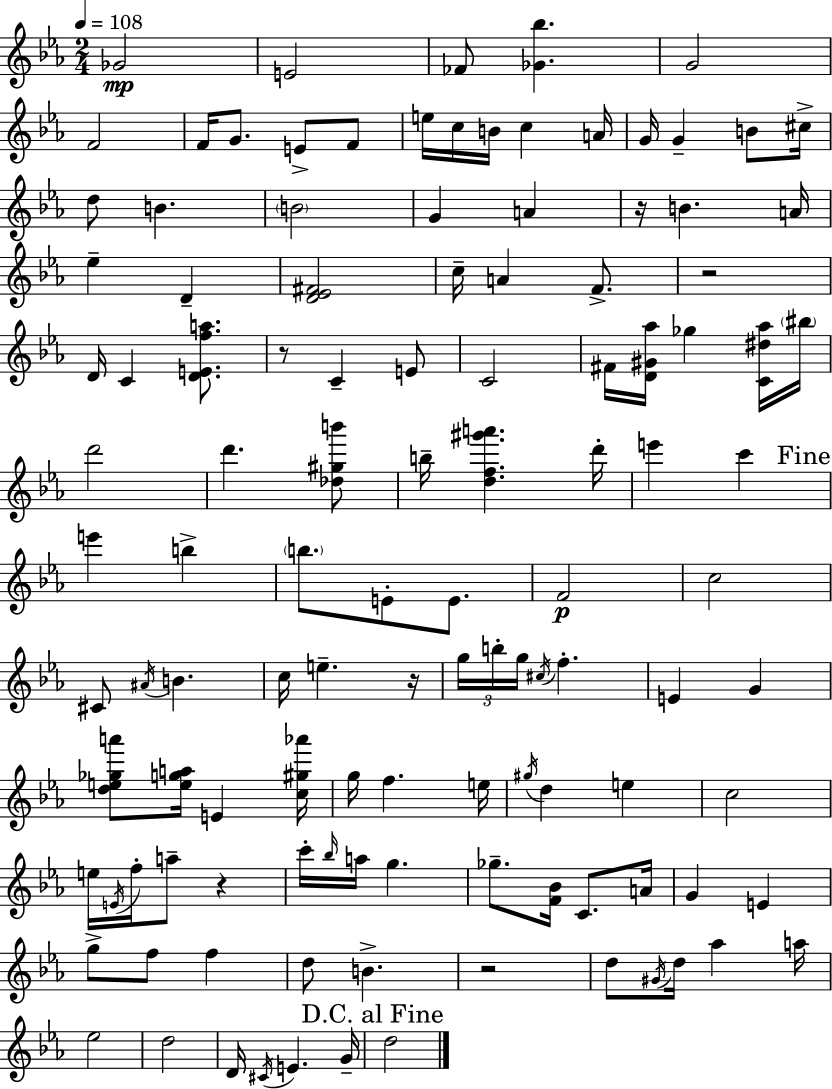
{
  \clef treble
  \numericTimeSignature
  \time 2/4
  \key c \minor
  \tempo 4 = 108
  ges'2\mp | e'2 | fes'8 <ges' bes''>4. | g'2 | \break f'2 | f'16 g'8. e'8-> f'8 | e''16 c''16 b'16 c''4 a'16 | g'16 g'4-- b'8 cis''16-> | \break d''8 b'4. | \parenthesize b'2 | g'4 a'4 | r16 b'4. a'16 | \break ees''4-- d'4-- | <d' ees' fis'>2 | c''16-- a'4 f'8.-> | r2 | \break d'16 c'4 <d' e' f'' a''>8. | r8 c'4-- e'8 | c'2 | fis'16 <d' gis' aes''>16 ges''4 <c' dis'' aes''>16 \parenthesize bis''16 | \break d'''2 | d'''4. <des'' gis'' b'''>8 | b''16-- <d'' f'' gis''' a'''>4. d'''16-. | e'''4 c'''4 | \break \once \override Score.RehearsalMark.break-visibility = #begin-of-line-invisible \once \override Score.RehearsalMark.self-alignment-X = #RIGHT \mark "Fine" e'''4 b''4-> | \parenthesize b''8. e'8-. e'8. | f'2\p | c''2 | \break cis'8 \acciaccatura { ais'16 } b'4. | c''16 e''4.-- r16 | \tuplet 3/2 { g''16 b''16-. g''16 } \acciaccatura { cis''16 } f''4.-. | e'4 g'4 | \break <d'' e'' ges'' a'''>8 <e'' g'' a''>16 e'4 <c'' gis'' aes'''>16 | g''16 f''4. e''16 | \acciaccatura { gis''16 } d''4 e''4 | c''2 | \break e''16 \acciaccatura { e'16 } f''16-. a''8-- r4 | c'''16-. \grace { bes''16 } a''16 g''4. | ges''8.-- <f' bes'>16 c'8. a'16 | g'4 e'4 | \break g''8-> f''8 f''4 | d''8 b'4.-> | r2 | d''8 \acciaccatura { gis'16 } d''16 aes''4 a''16 | \break ees''2 | d''2 | d'16 \acciaccatura { cis'16 } e'4. g'16-- | d''2 | \break \once \override Score.RehearsalMark.break-visibility = #begin-of-line-invisible \once \override Score.RehearsalMark.self-alignment-X = #RIGHT \mark "D.C. al Fine" \bar "|."
}